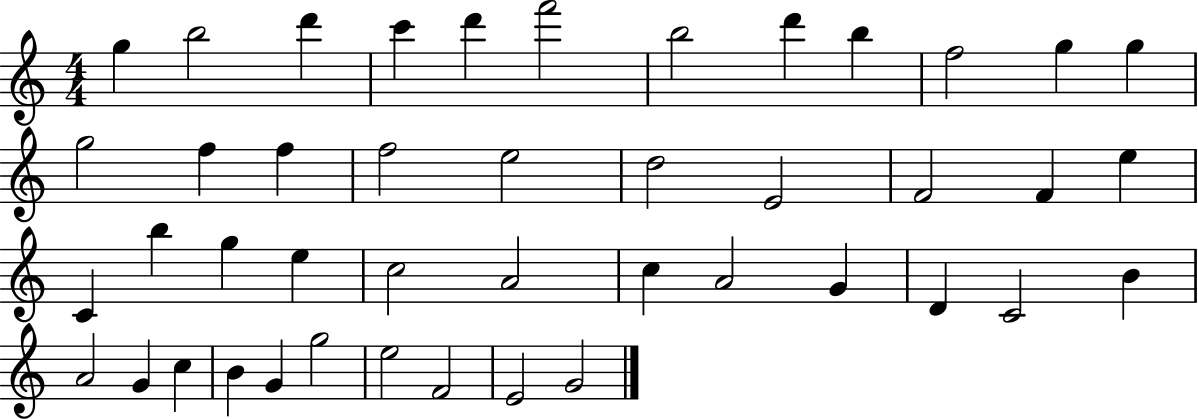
{
  \clef treble
  \numericTimeSignature
  \time 4/4
  \key c \major
  g''4 b''2 d'''4 | c'''4 d'''4 f'''2 | b''2 d'''4 b''4 | f''2 g''4 g''4 | \break g''2 f''4 f''4 | f''2 e''2 | d''2 e'2 | f'2 f'4 e''4 | \break c'4 b''4 g''4 e''4 | c''2 a'2 | c''4 a'2 g'4 | d'4 c'2 b'4 | \break a'2 g'4 c''4 | b'4 g'4 g''2 | e''2 f'2 | e'2 g'2 | \break \bar "|."
}